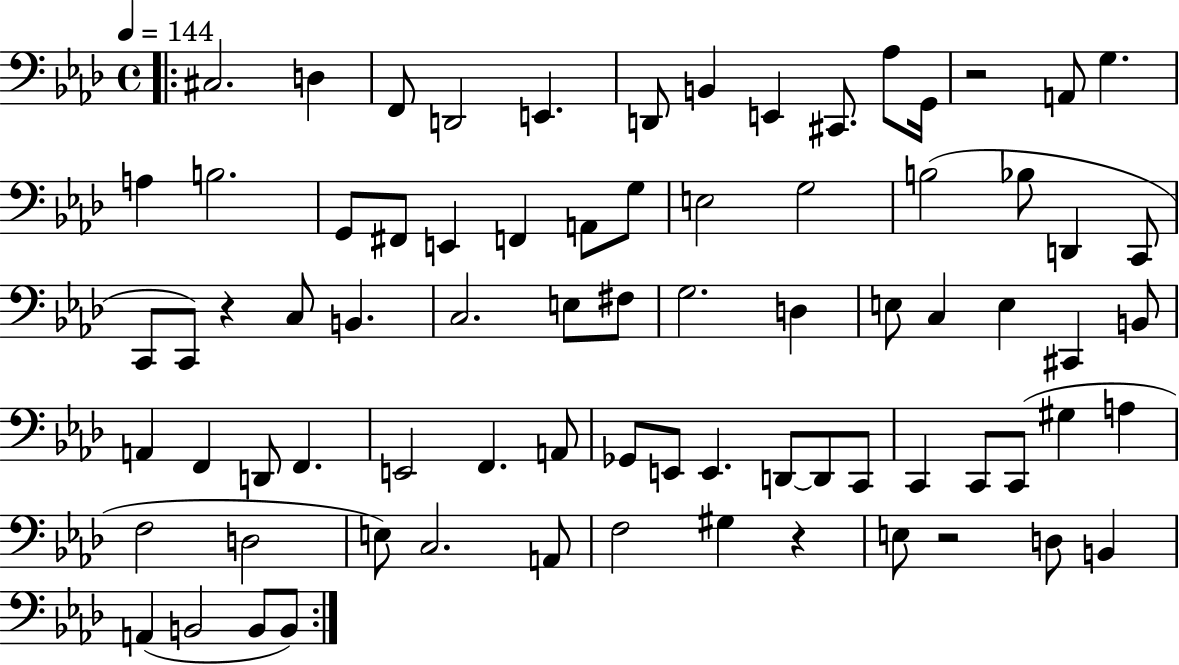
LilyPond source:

{
  \clef bass
  \time 4/4
  \defaultTimeSignature
  \key aes \major
  \tempo 4 = 144
  \repeat volta 2 { \bar ".|:" cis2. d4 | f,8 d,2 e,4. | d,8 b,4 e,4 cis,8. aes8 g,16 | r2 a,8 g4. | \break a4 b2. | g,8 fis,8 e,4 f,4 a,8 g8 | e2 g2 | b2( bes8 d,4 c,8 | \break c,8 c,8) r4 c8 b,4. | c2. e8 fis8 | g2. d4 | e8 c4 e4 cis,4 b,8 | \break a,4 f,4 d,8 f,4. | e,2 f,4. a,8 | ges,8 e,8 e,4. d,8~ d,8 c,8 | c,4 c,8 c,8( gis4 a4 | \break f2 d2 | e8) c2. a,8 | f2 gis4 r4 | e8 r2 d8 b,4 | \break a,4( b,2 b,8 b,8) | }
}